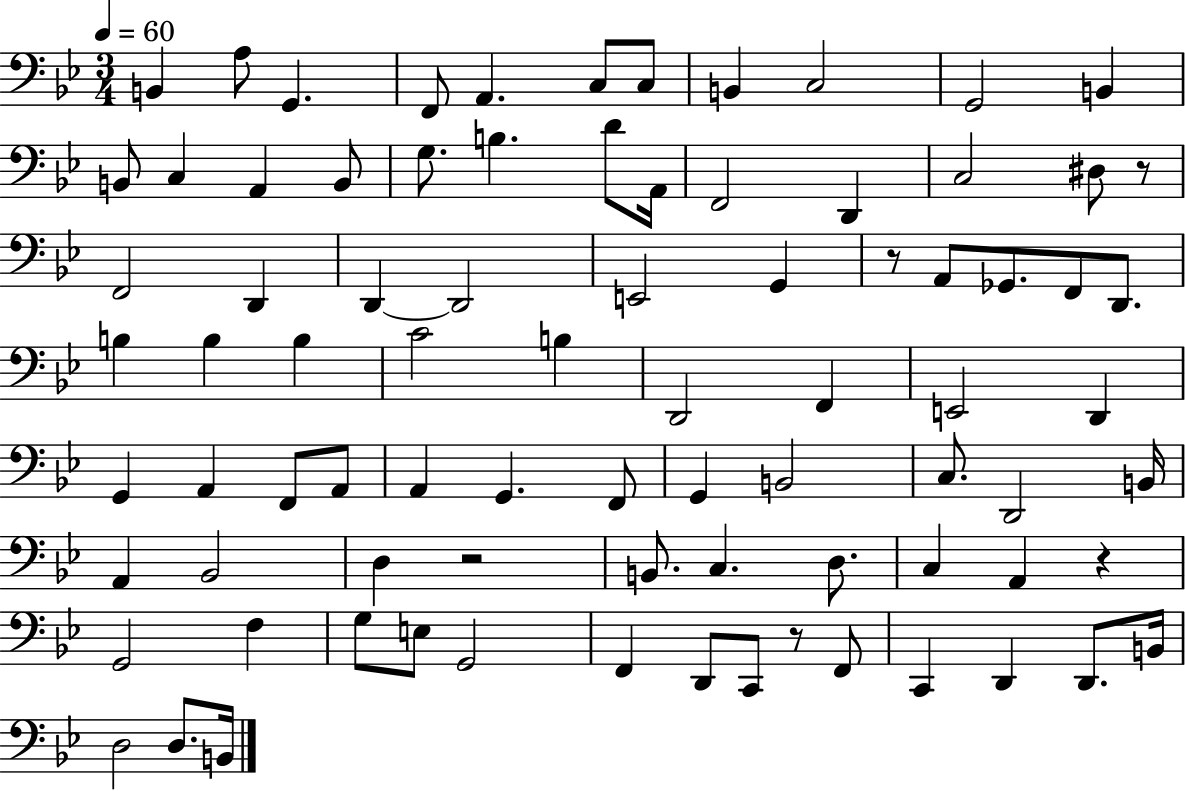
B2/q A3/e G2/q. F2/e A2/q. C3/e C3/e B2/q C3/h G2/h B2/q B2/e C3/q A2/q B2/e G3/e. B3/q. D4/e A2/s F2/h D2/q C3/h D#3/e R/e F2/h D2/q D2/q D2/h E2/h G2/q R/e A2/e Gb2/e. F2/e D2/e. B3/q B3/q B3/q C4/h B3/q D2/h F2/q E2/h D2/q G2/q A2/q F2/e A2/e A2/q G2/q. F2/e G2/q B2/h C3/e. D2/h B2/s A2/q Bb2/h D3/q R/h B2/e. C3/q. D3/e. C3/q A2/q R/q G2/h F3/q G3/e E3/e G2/h F2/q D2/e C2/e R/e F2/e C2/q D2/q D2/e. B2/s D3/h D3/e. B2/s